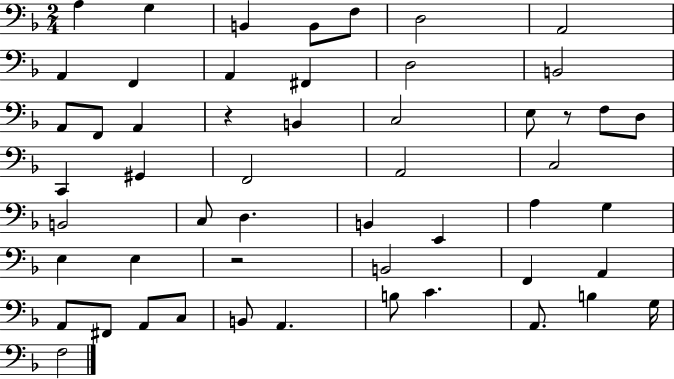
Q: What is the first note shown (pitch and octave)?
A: A3